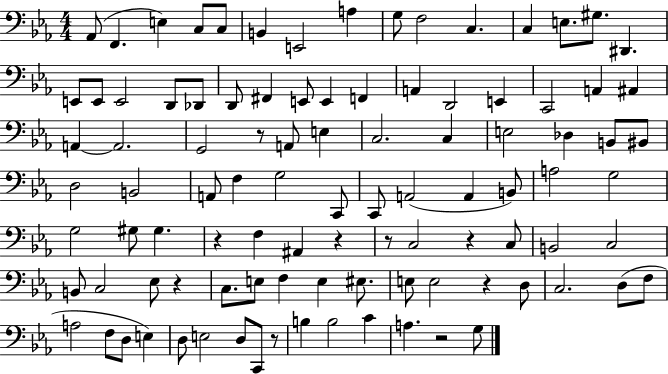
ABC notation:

X:1
T:
M:4/4
L:1/8
K:Eb clef=bass
(A,, F,,3 =E,2) C, C, | =B,,2 =E,,4 =A,2 | G, F,4 C,3 | C,2 =E,3/2 ^G,3/2 ^D,,3 |
=E,, =E,, =E,,4 D,, _D,, | D,, ^F,,2 =E,, =E,,2 =F,,2 | =A,,2 D,,4 =E,,2 | C,,4 =A,,2 ^A,,2 |
=A,,2- =A,,6 | G,,4 z =A,, =E,2 | C,6 C,2 | =E,4 _D,2 =B,, ^B,, |
D,4 =B,,4 | =A,, F,2 G,4 C,, | C,, (=A,,4 =A,,2 =B,,) | =A,4 G,4 |
G,4 ^G, ^G,3 | z2 F,2 ^A,,2 z2 | z C,4 z2 C, | =B,,4 C,4 |
=B,, C,4 E, z2 | C,3/2 =E, F,2 =E,2 ^E,3/2 | =E, =E,4 z2 D, | C,6 (D, F, |
=A,4 F, D, =E,2) | D, =E,4 D, C,, z | =B,2 =B,4 C2 | =A,3 z4 G, |]